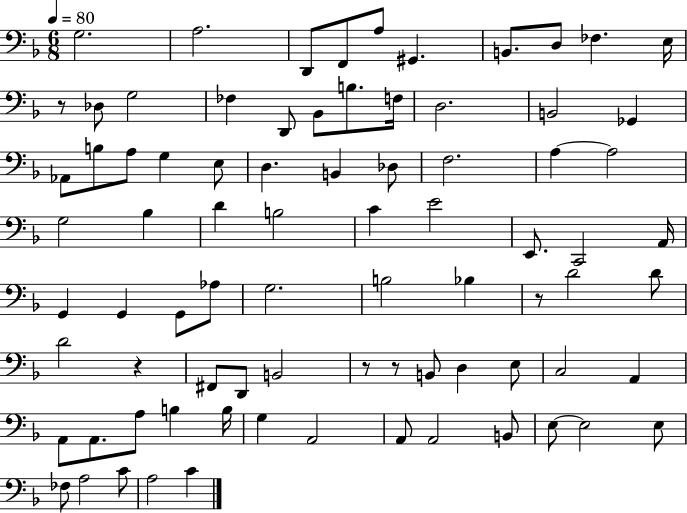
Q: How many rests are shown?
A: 5